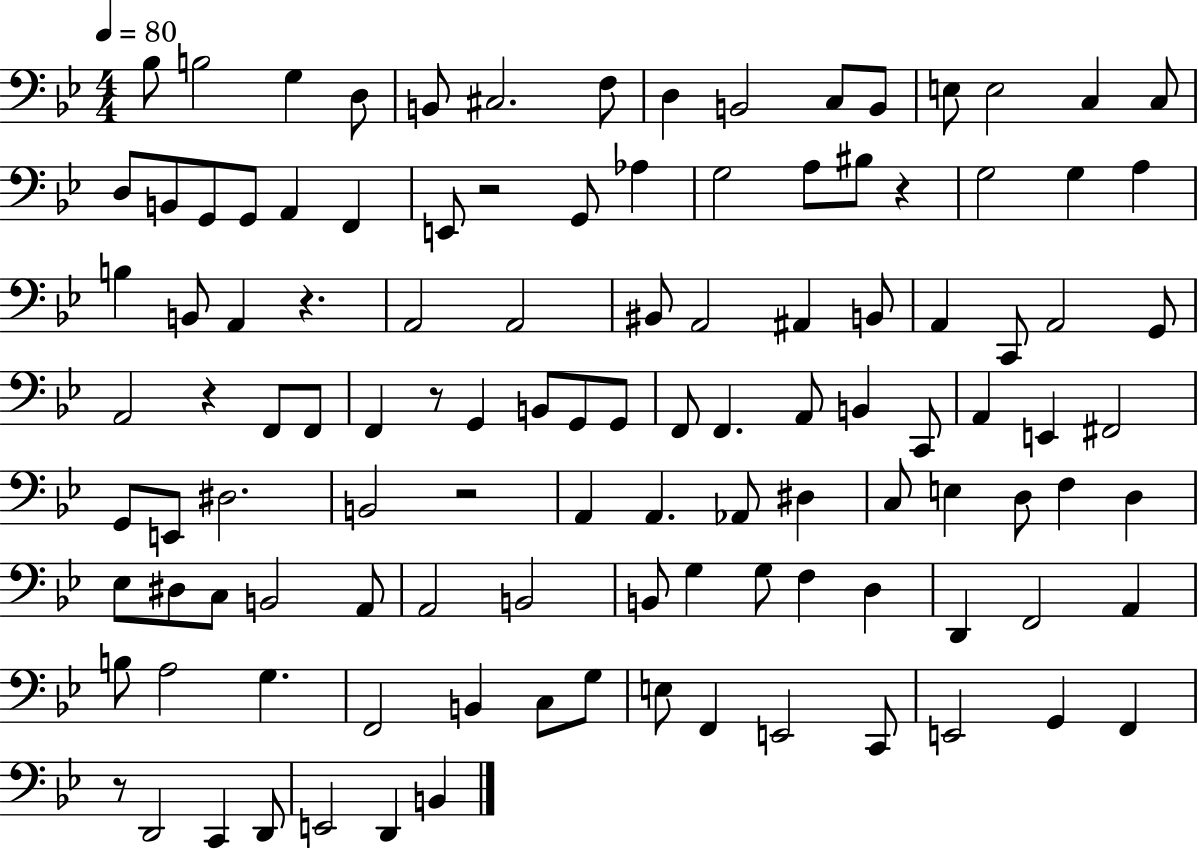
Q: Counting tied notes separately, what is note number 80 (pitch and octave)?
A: B2